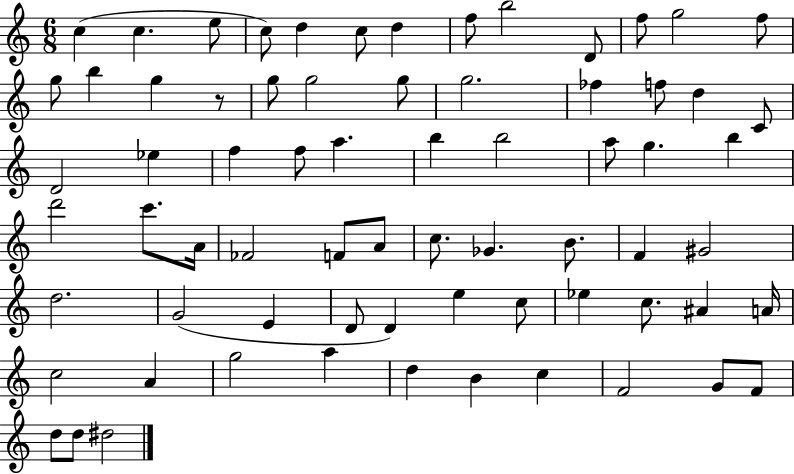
C5/q C5/q. E5/e C5/e D5/q C5/e D5/q F5/e B5/h D4/e F5/e G5/h F5/e G5/e B5/q G5/q R/e G5/e G5/h G5/e G5/h. Fb5/q F5/e D5/q C4/e D4/h Eb5/q F5/q F5/e A5/q. B5/q B5/h A5/e G5/q. B5/q D6/h C6/e. A4/s Fb4/h F4/e A4/e C5/e. Gb4/q. B4/e. F4/q G#4/h D5/h. G4/h E4/q D4/e D4/q E5/q C5/e Eb5/q C5/e. A#4/q A4/s C5/h A4/q G5/h A5/q D5/q B4/q C5/q F4/h G4/e F4/e D5/e D5/e D#5/h